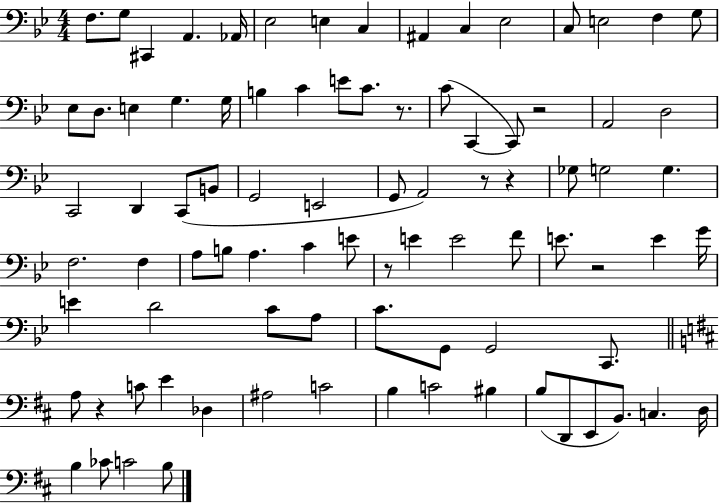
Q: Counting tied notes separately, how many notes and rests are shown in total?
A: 87